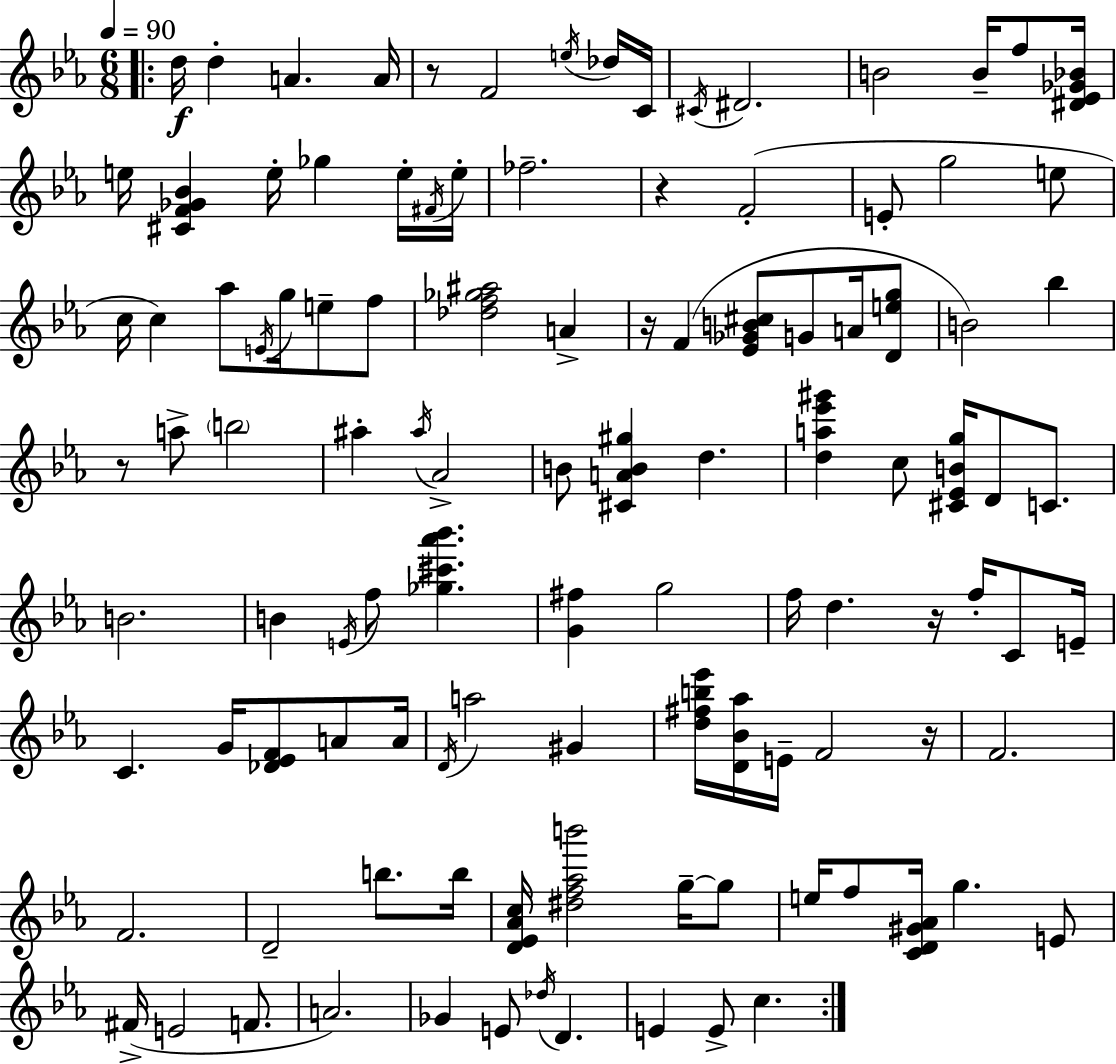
D5/s D5/q A4/q. A4/s R/e F4/h {E5/s} Db5/s C4/s {C#4/s} D#4/h. B4/h B4/s F5/e [D#4,Eb4,Gb4,Bb4]/s E5/s [C#4,F4,Gb4,Bb4]/q E5/s Gb5/q E5/s {F#4/s} E5/s Fb5/h. R/q F4/h E4/e G5/h E5/e C5/s C5/q Ab5/e {E4/s} G5/s E5/e F5/e [Db5,F5,Gb5,A#5]/h A4/q R/s F4/q [Eb4,Gb4,B4,C#5]/e G4/e A4/s [D4,E5,G5]/e B4/h Bb5/q R/e A5/e B5/h A#5/q {A#5/s} Ab4/h B4/e [C#4,A4,B4,G#5]/q D5/q. [D5,A5,Eb6,G#6]/q C5/e [C#4,Eb4,B4,G5]/s D4/e C4/e. B4/h. B4/q {E4/s} F5/e [Gb5,C#6,Ab6,Bb6]/q. [G4,F#5]/q G5/h F5/s D5/q. R/s F5/s C4/e E4/s C4/q. G4/s [Db4,Eb4,F4]/e A4/e A4/s {D4/s} A5/h G#4/q [D5,F#5,B5,Eb6]/s [D4,Bb4,Ab5]/s E4/s F4/h R/s F4/h. F4/h. D4/h B5/e. B5/s [D4,Eb4,Ab4,C5]/s [D#5,F5,Ab5,B6]/h G5/s G5/e E5/s F5/e [C4,D4,G#4,Ab4]/s G5/q. E4/e F#4/s E4/h F4/e. A4/h. Gb4/q E4/e {Db5/s} D4/q. E4/q E4/e C5/q.